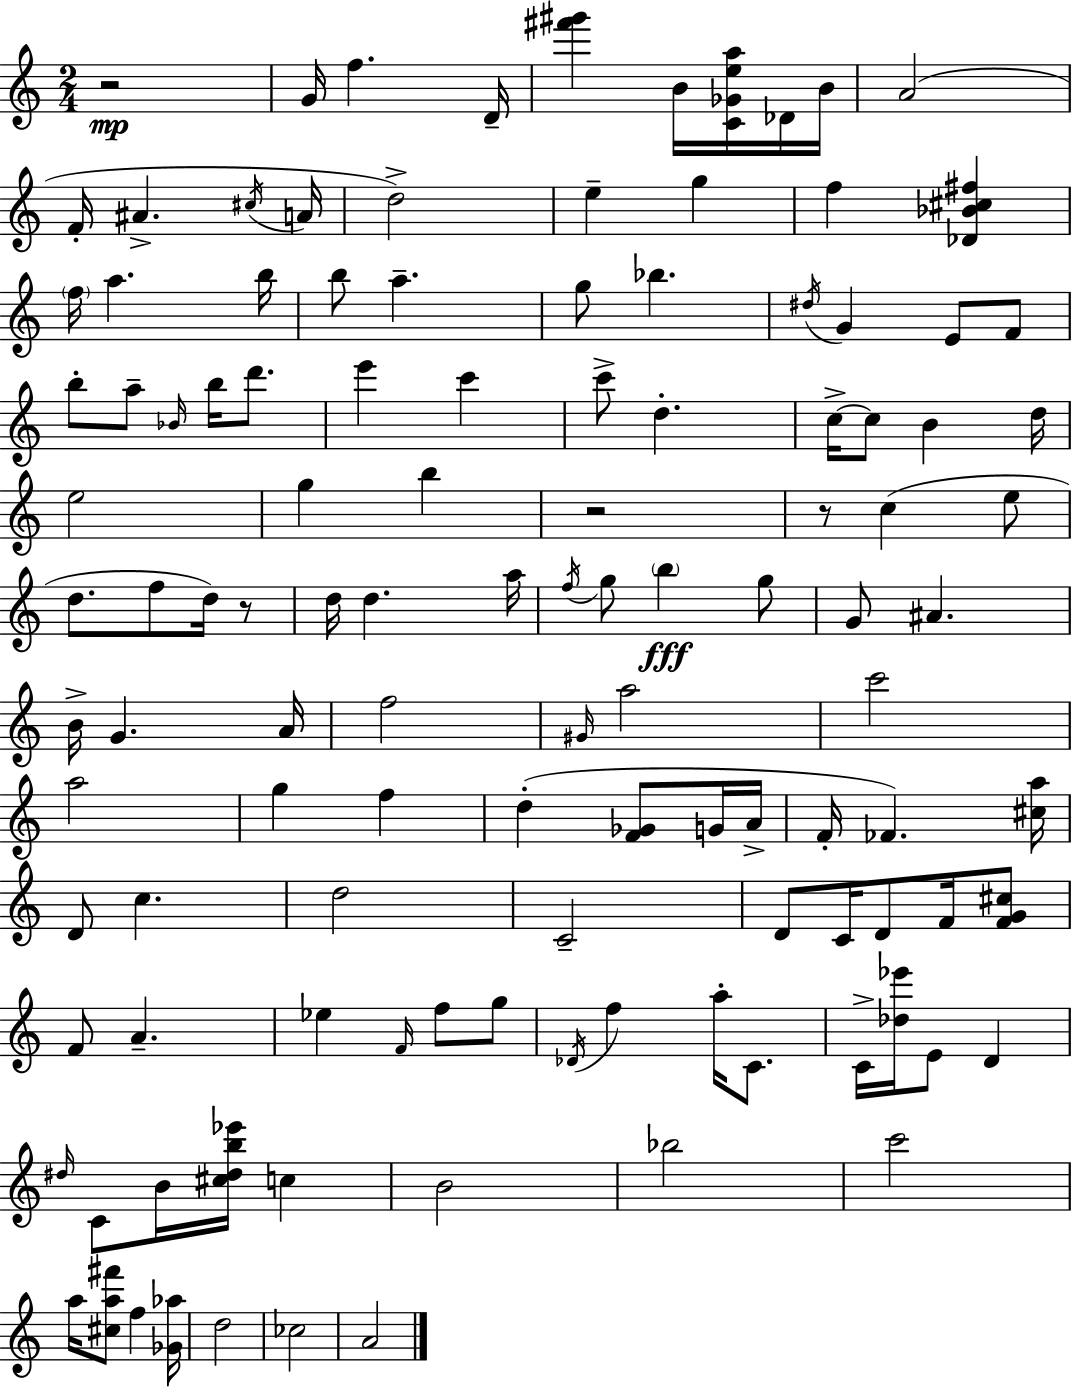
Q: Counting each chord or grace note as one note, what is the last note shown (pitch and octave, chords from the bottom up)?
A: A4